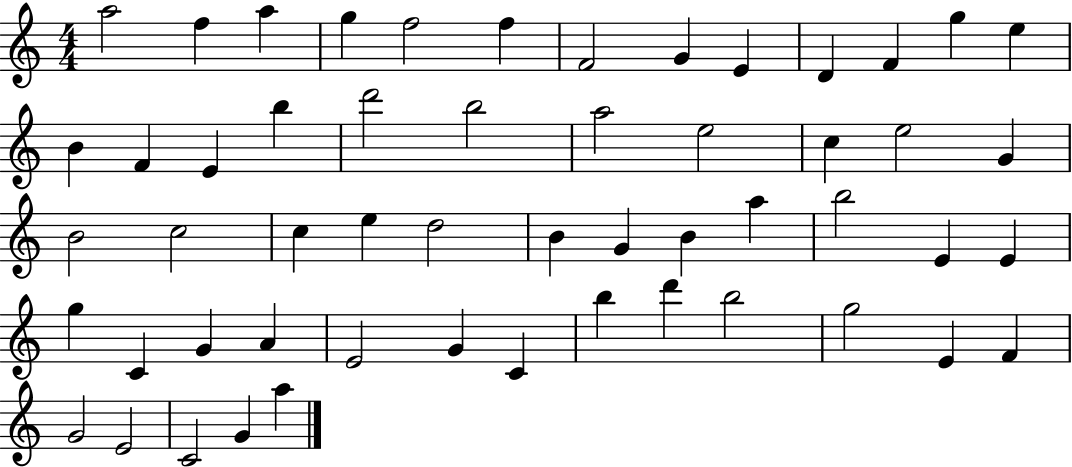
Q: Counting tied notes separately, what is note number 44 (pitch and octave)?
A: B5